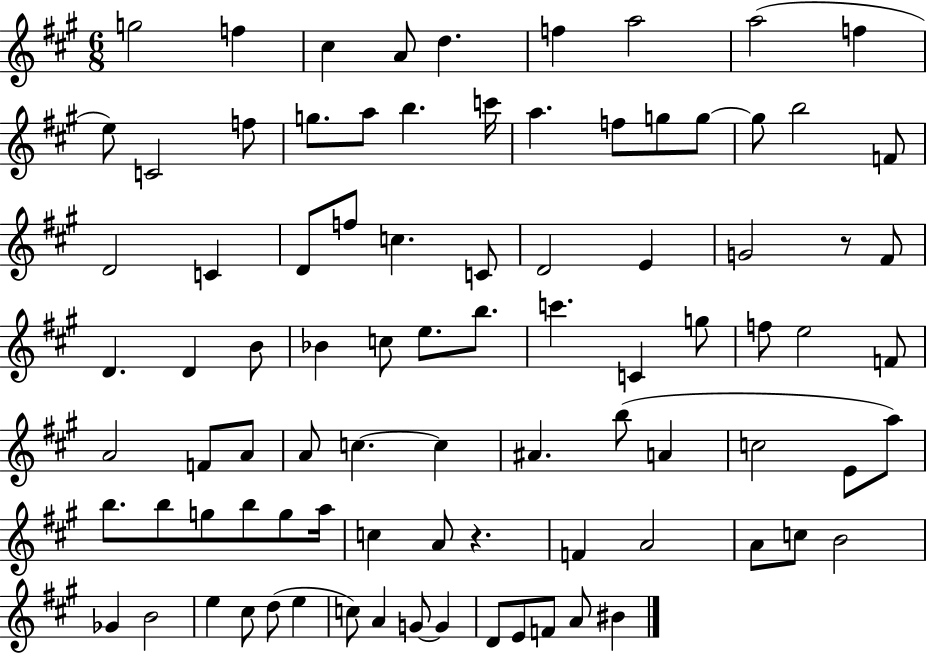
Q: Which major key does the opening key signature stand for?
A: A major